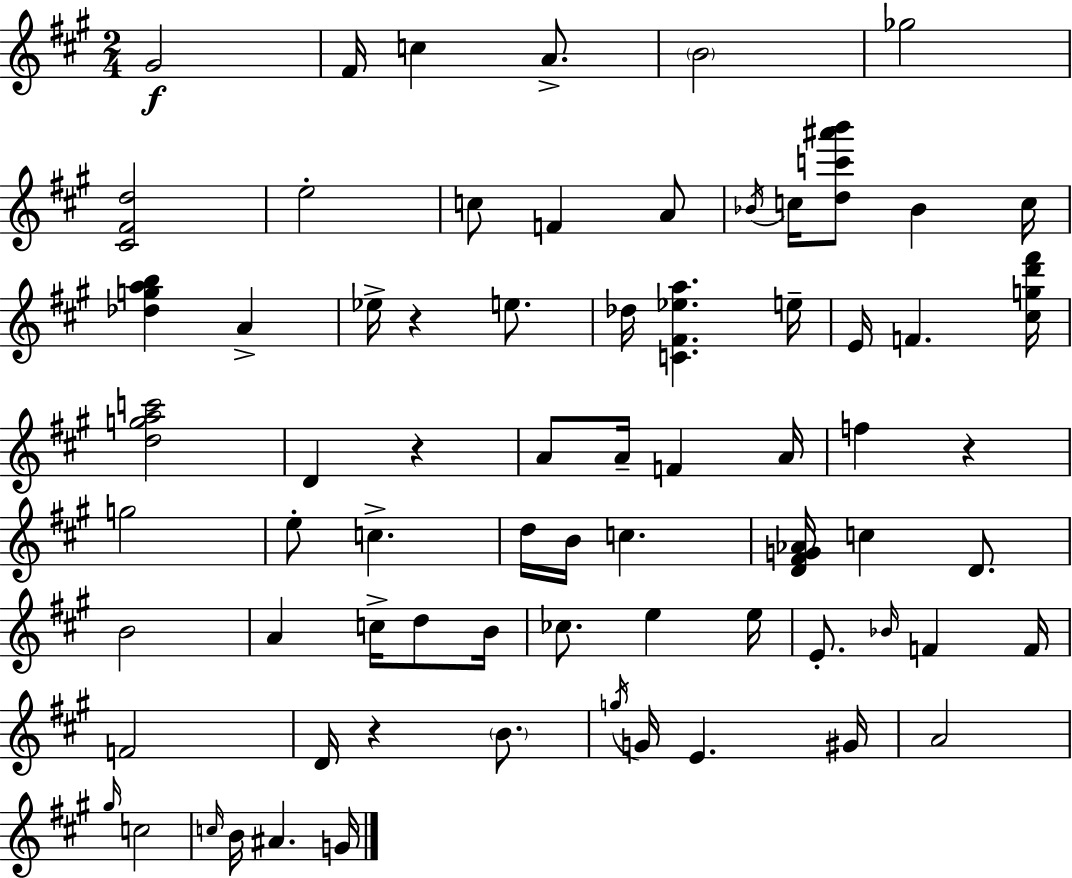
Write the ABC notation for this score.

X:1
T:
M:2/4
L:1/8
K:A
!f!G4 | F/2 =c2 !accent!A3/2 | B4 | _g4 |
[CFd]4 | .e4 | =c =F2 A | {/_B/2} =c/2 [d=c'^a'=b'] _B2 =c/2 |
[_d=gab]2 !accent!A2 | !accent!_e/2 z2 =e3/2 | _d/2 [=CF_ea]3 !tenuto!=e/2 | E/2 =F3 [c=gd'^f']/2 |
[d=ga=c']4 | D2 z2 | A !tenuto!A/2 =F2 A/2 | =f2 z2 |
=g4 | .e !accent!=c3 | d/2 B/2 =c3 | [DF=G_A]/2 =c2 D3/2 |
B4 | A2 !accent!=c/2 d B/2 | _c3/2 e2 e/2 | .E3/2 {_B/2} =F2 =F/2 |
=F4 | D/2 z2 B3/2 | {/=g/2} =G/2 E3 ^G/2 | A4 |
{g/2} =c4 | {=c/2} B/2 ^A3 =G/2 |]